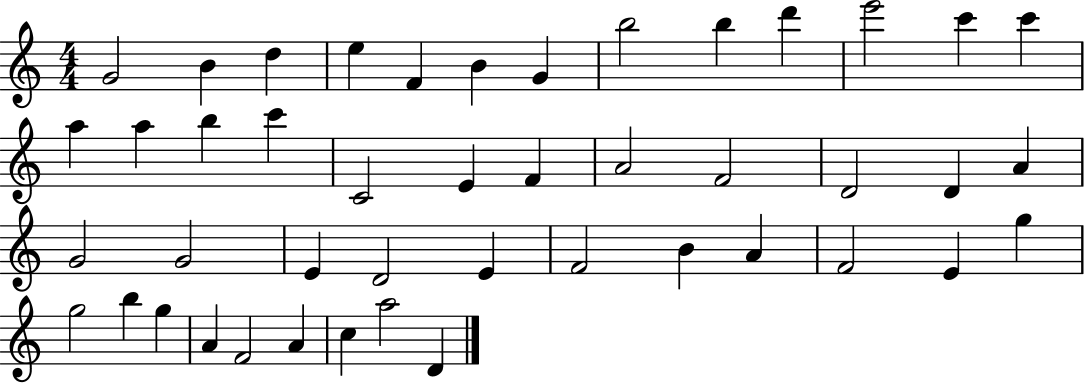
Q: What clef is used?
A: treble